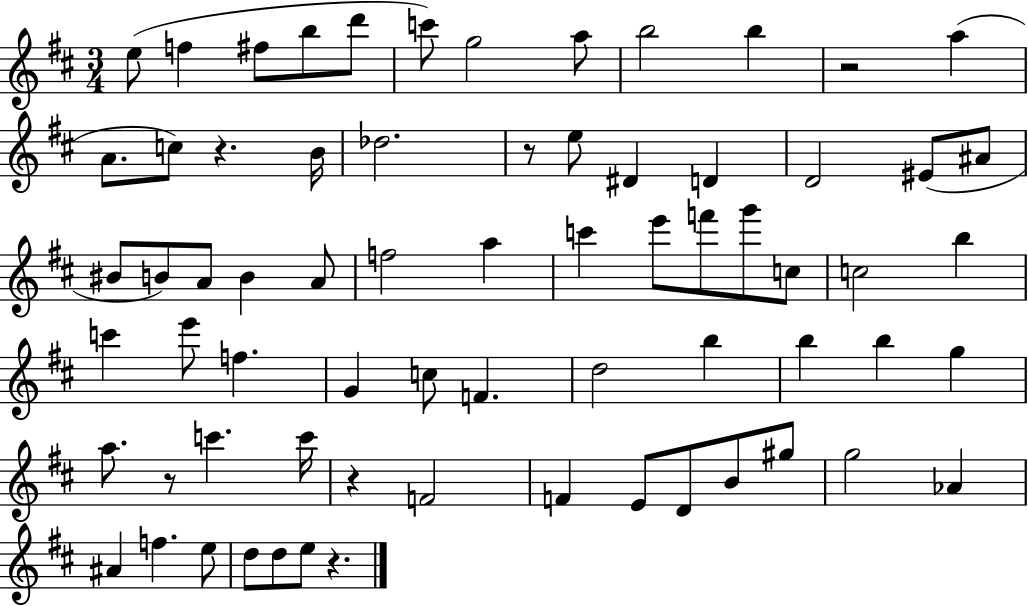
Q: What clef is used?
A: treble